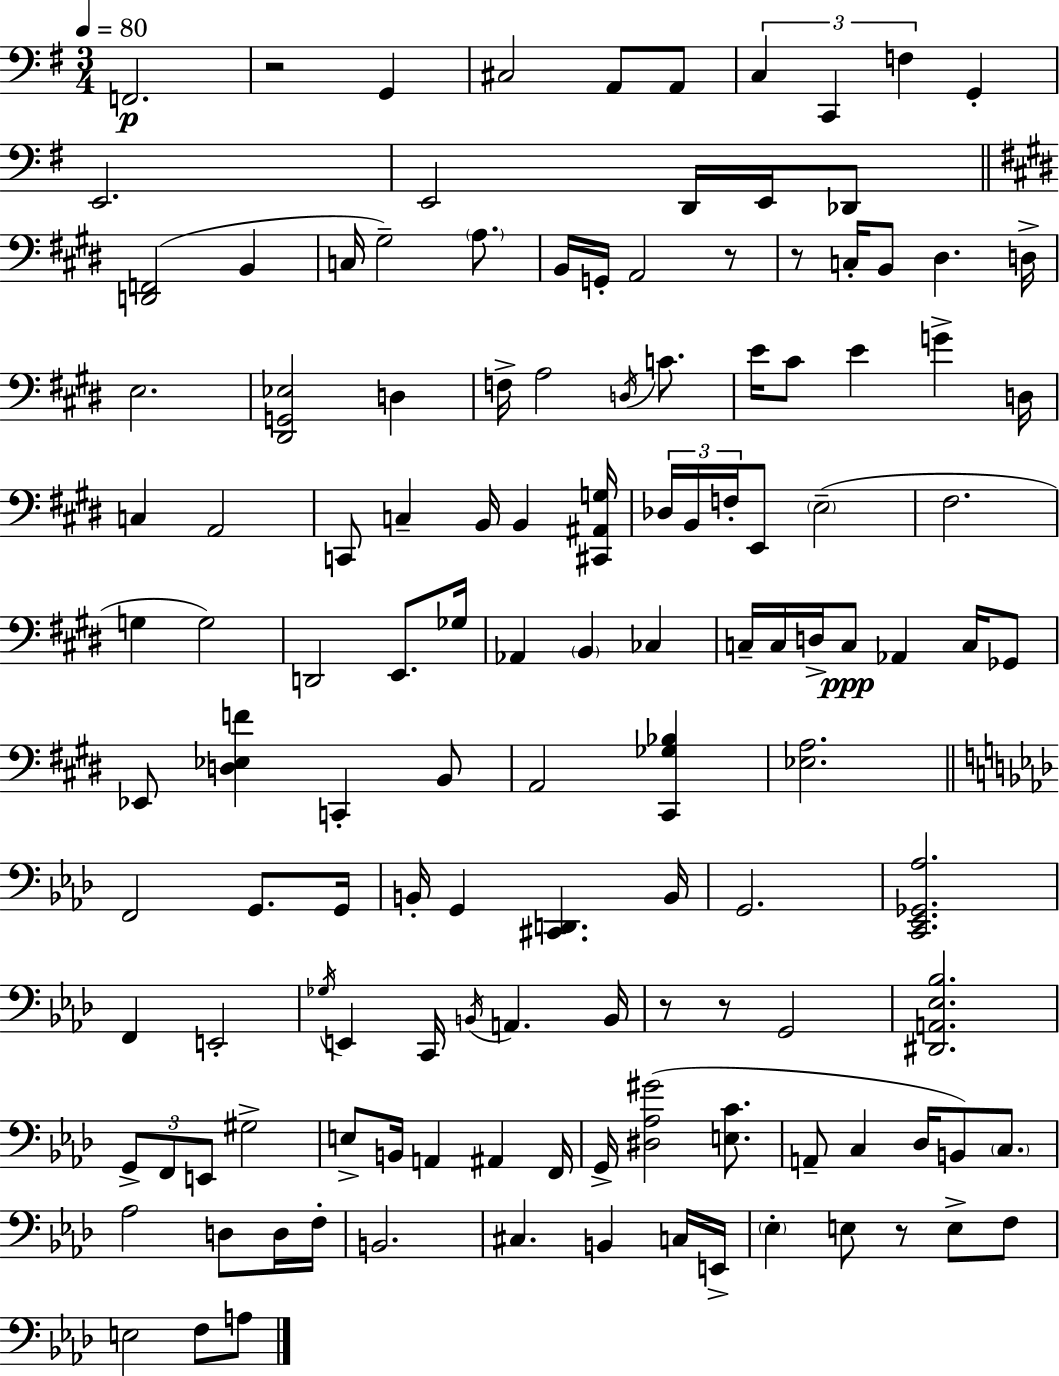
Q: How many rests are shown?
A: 6